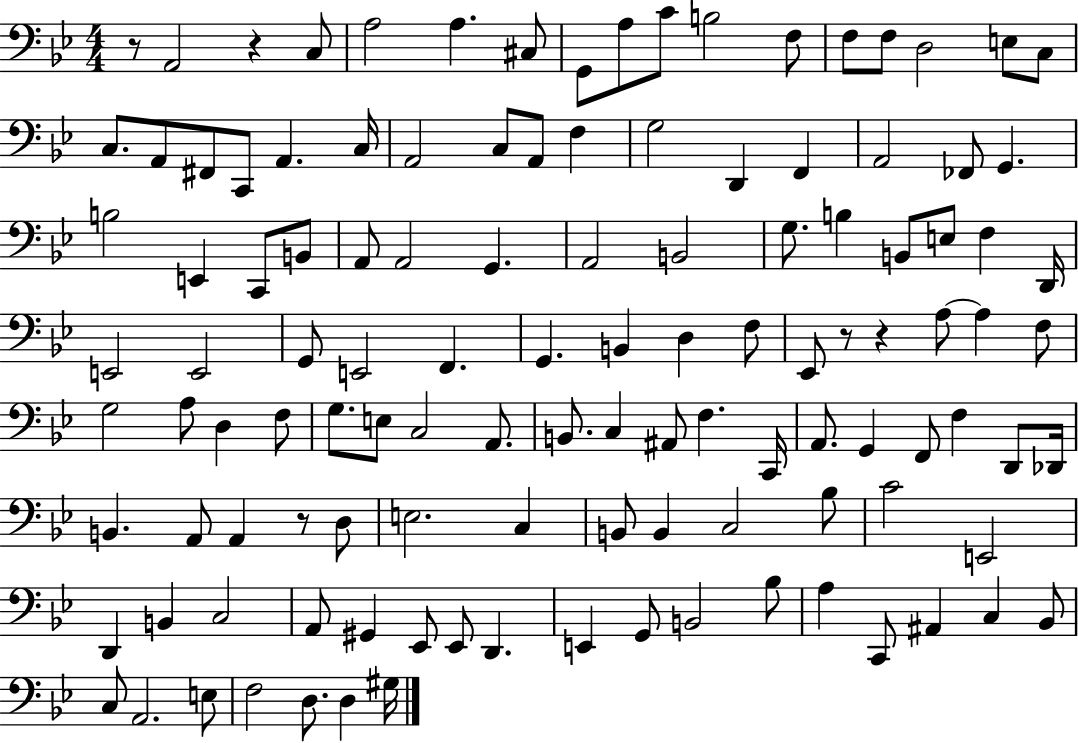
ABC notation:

X:1
T:
M:4/4
L:1/8
K:Bb clef=bass
z A,,4 z2 C, | A,4 A,3 ^C, | G,, A, C =B,4 F, | F, F, D,4 =E, C, |
C,3/2 A,, ^F,, C,, A,,3 C,/2 | A,,4 C, A,, F,2 | G,4 D,,2 F,,2 | A,,4 _F,, G,,3 |
=B,4 =E,,2 C,, =B,, | A,, A,,4 G,,3 | A,,4 =B,,4 | G,3/2 =B,2 =B,, =E, F,2 D,,/2 |
=E,,4 =E,,4 | G,, =E,,4 F,,3 | G,,3 =B,,2 D,2 F, | E,, z z2 A,- A,2 F, |
G,4 A, D,2 F, | G,3/2 =E, C,4 A,,3/2 | =B,,3/2 C,2 ^A,, F,3 C,,/2 | A,,3/2 G,,2 F,, F,2 D,, _D,,/2 |
=B,,3 A,, A,,2 z D, | =E,6 C,2 | =B,, =B,,2 C,4 _B, | C4 =E,,4 |
D,,2 =B,,2 C,4 | A,, ^G,,2 E,, E,, D,,3 | =E,,2 G,, =B,,4 _B, | A,2 C,, ^A,,2 C,2 B,, |
C, A,,6 =E, | F,4 D,3/2 D,2 ^G,/2 |]